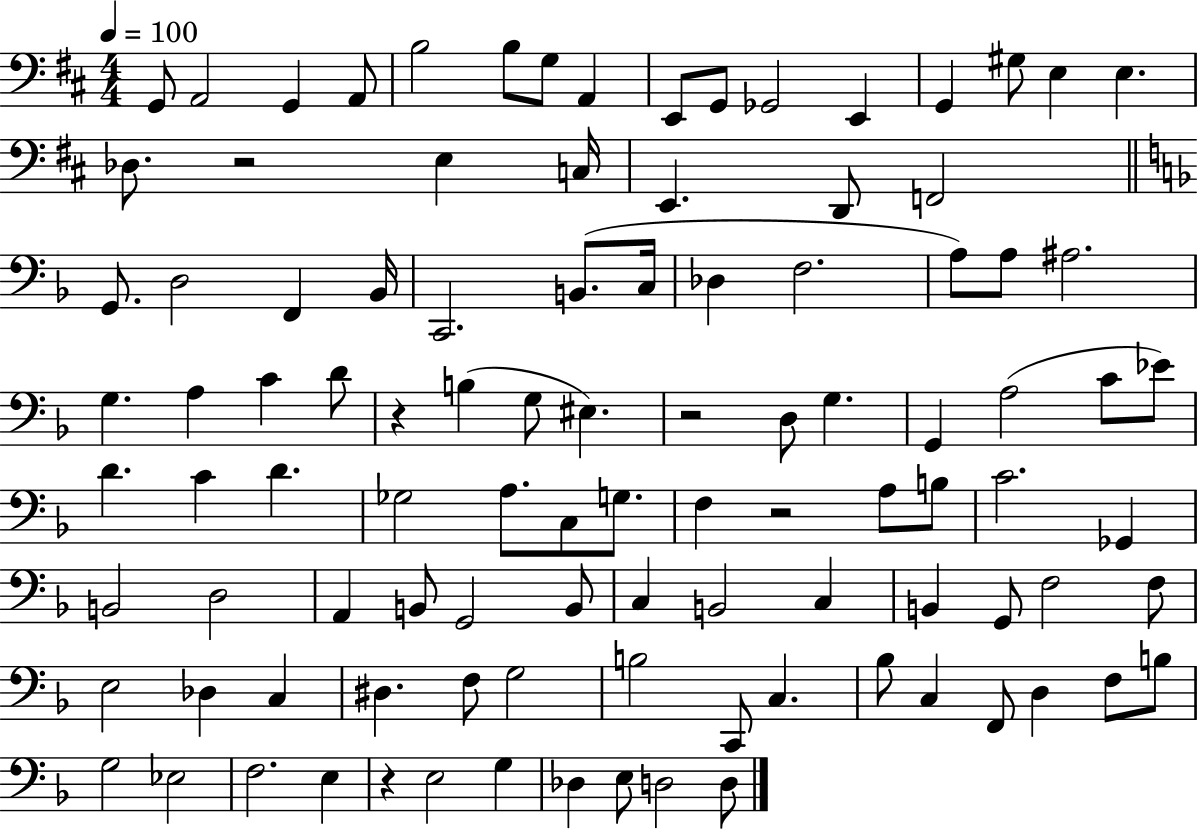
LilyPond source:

{
  \clef bass
  \numericTimeSignature
  \time 4/4
  \key d \major
  \tempo 4 = 100
  g,8 a,2 g,4 a,8 | b2 b8 g8 a,4 | e,8 g,8 ges,2 e,4 | g,4 gis8 e4 e4. | \break des8. r2 e4 c16 | e,4. d,8 f,2 | \bar "||" \break \key f \major g,8. d2 f,4 bes,16 | c,2. b,8.( c16 | des4 f2. | a8) a8 ais2. | \break g4. a4 c'4 d'8 | r4 b4( g8 eis4.) | r2 d8 g4. | g,4 a2( c'8 ees'8) | \break d'4. c'4 d'4. | ges2 a8. c8 g8. | f4 r2 a8 b8 | c'2. ges,4 | \break b,2 d2 | a,4 b,8 g,2 b,8 | c4 b,2 c4 | b,4 g,8 f2 f8 | \break e2 des4 c4 | dis4. f8 g2 | b2 c,8 c4. | bes8 c4 f,8 d4 f8 b8 | \break g2 ees2 | f2. e4 | r4 e2 g4 | des4 e8 d2 d8 | \break \bar "|."
}